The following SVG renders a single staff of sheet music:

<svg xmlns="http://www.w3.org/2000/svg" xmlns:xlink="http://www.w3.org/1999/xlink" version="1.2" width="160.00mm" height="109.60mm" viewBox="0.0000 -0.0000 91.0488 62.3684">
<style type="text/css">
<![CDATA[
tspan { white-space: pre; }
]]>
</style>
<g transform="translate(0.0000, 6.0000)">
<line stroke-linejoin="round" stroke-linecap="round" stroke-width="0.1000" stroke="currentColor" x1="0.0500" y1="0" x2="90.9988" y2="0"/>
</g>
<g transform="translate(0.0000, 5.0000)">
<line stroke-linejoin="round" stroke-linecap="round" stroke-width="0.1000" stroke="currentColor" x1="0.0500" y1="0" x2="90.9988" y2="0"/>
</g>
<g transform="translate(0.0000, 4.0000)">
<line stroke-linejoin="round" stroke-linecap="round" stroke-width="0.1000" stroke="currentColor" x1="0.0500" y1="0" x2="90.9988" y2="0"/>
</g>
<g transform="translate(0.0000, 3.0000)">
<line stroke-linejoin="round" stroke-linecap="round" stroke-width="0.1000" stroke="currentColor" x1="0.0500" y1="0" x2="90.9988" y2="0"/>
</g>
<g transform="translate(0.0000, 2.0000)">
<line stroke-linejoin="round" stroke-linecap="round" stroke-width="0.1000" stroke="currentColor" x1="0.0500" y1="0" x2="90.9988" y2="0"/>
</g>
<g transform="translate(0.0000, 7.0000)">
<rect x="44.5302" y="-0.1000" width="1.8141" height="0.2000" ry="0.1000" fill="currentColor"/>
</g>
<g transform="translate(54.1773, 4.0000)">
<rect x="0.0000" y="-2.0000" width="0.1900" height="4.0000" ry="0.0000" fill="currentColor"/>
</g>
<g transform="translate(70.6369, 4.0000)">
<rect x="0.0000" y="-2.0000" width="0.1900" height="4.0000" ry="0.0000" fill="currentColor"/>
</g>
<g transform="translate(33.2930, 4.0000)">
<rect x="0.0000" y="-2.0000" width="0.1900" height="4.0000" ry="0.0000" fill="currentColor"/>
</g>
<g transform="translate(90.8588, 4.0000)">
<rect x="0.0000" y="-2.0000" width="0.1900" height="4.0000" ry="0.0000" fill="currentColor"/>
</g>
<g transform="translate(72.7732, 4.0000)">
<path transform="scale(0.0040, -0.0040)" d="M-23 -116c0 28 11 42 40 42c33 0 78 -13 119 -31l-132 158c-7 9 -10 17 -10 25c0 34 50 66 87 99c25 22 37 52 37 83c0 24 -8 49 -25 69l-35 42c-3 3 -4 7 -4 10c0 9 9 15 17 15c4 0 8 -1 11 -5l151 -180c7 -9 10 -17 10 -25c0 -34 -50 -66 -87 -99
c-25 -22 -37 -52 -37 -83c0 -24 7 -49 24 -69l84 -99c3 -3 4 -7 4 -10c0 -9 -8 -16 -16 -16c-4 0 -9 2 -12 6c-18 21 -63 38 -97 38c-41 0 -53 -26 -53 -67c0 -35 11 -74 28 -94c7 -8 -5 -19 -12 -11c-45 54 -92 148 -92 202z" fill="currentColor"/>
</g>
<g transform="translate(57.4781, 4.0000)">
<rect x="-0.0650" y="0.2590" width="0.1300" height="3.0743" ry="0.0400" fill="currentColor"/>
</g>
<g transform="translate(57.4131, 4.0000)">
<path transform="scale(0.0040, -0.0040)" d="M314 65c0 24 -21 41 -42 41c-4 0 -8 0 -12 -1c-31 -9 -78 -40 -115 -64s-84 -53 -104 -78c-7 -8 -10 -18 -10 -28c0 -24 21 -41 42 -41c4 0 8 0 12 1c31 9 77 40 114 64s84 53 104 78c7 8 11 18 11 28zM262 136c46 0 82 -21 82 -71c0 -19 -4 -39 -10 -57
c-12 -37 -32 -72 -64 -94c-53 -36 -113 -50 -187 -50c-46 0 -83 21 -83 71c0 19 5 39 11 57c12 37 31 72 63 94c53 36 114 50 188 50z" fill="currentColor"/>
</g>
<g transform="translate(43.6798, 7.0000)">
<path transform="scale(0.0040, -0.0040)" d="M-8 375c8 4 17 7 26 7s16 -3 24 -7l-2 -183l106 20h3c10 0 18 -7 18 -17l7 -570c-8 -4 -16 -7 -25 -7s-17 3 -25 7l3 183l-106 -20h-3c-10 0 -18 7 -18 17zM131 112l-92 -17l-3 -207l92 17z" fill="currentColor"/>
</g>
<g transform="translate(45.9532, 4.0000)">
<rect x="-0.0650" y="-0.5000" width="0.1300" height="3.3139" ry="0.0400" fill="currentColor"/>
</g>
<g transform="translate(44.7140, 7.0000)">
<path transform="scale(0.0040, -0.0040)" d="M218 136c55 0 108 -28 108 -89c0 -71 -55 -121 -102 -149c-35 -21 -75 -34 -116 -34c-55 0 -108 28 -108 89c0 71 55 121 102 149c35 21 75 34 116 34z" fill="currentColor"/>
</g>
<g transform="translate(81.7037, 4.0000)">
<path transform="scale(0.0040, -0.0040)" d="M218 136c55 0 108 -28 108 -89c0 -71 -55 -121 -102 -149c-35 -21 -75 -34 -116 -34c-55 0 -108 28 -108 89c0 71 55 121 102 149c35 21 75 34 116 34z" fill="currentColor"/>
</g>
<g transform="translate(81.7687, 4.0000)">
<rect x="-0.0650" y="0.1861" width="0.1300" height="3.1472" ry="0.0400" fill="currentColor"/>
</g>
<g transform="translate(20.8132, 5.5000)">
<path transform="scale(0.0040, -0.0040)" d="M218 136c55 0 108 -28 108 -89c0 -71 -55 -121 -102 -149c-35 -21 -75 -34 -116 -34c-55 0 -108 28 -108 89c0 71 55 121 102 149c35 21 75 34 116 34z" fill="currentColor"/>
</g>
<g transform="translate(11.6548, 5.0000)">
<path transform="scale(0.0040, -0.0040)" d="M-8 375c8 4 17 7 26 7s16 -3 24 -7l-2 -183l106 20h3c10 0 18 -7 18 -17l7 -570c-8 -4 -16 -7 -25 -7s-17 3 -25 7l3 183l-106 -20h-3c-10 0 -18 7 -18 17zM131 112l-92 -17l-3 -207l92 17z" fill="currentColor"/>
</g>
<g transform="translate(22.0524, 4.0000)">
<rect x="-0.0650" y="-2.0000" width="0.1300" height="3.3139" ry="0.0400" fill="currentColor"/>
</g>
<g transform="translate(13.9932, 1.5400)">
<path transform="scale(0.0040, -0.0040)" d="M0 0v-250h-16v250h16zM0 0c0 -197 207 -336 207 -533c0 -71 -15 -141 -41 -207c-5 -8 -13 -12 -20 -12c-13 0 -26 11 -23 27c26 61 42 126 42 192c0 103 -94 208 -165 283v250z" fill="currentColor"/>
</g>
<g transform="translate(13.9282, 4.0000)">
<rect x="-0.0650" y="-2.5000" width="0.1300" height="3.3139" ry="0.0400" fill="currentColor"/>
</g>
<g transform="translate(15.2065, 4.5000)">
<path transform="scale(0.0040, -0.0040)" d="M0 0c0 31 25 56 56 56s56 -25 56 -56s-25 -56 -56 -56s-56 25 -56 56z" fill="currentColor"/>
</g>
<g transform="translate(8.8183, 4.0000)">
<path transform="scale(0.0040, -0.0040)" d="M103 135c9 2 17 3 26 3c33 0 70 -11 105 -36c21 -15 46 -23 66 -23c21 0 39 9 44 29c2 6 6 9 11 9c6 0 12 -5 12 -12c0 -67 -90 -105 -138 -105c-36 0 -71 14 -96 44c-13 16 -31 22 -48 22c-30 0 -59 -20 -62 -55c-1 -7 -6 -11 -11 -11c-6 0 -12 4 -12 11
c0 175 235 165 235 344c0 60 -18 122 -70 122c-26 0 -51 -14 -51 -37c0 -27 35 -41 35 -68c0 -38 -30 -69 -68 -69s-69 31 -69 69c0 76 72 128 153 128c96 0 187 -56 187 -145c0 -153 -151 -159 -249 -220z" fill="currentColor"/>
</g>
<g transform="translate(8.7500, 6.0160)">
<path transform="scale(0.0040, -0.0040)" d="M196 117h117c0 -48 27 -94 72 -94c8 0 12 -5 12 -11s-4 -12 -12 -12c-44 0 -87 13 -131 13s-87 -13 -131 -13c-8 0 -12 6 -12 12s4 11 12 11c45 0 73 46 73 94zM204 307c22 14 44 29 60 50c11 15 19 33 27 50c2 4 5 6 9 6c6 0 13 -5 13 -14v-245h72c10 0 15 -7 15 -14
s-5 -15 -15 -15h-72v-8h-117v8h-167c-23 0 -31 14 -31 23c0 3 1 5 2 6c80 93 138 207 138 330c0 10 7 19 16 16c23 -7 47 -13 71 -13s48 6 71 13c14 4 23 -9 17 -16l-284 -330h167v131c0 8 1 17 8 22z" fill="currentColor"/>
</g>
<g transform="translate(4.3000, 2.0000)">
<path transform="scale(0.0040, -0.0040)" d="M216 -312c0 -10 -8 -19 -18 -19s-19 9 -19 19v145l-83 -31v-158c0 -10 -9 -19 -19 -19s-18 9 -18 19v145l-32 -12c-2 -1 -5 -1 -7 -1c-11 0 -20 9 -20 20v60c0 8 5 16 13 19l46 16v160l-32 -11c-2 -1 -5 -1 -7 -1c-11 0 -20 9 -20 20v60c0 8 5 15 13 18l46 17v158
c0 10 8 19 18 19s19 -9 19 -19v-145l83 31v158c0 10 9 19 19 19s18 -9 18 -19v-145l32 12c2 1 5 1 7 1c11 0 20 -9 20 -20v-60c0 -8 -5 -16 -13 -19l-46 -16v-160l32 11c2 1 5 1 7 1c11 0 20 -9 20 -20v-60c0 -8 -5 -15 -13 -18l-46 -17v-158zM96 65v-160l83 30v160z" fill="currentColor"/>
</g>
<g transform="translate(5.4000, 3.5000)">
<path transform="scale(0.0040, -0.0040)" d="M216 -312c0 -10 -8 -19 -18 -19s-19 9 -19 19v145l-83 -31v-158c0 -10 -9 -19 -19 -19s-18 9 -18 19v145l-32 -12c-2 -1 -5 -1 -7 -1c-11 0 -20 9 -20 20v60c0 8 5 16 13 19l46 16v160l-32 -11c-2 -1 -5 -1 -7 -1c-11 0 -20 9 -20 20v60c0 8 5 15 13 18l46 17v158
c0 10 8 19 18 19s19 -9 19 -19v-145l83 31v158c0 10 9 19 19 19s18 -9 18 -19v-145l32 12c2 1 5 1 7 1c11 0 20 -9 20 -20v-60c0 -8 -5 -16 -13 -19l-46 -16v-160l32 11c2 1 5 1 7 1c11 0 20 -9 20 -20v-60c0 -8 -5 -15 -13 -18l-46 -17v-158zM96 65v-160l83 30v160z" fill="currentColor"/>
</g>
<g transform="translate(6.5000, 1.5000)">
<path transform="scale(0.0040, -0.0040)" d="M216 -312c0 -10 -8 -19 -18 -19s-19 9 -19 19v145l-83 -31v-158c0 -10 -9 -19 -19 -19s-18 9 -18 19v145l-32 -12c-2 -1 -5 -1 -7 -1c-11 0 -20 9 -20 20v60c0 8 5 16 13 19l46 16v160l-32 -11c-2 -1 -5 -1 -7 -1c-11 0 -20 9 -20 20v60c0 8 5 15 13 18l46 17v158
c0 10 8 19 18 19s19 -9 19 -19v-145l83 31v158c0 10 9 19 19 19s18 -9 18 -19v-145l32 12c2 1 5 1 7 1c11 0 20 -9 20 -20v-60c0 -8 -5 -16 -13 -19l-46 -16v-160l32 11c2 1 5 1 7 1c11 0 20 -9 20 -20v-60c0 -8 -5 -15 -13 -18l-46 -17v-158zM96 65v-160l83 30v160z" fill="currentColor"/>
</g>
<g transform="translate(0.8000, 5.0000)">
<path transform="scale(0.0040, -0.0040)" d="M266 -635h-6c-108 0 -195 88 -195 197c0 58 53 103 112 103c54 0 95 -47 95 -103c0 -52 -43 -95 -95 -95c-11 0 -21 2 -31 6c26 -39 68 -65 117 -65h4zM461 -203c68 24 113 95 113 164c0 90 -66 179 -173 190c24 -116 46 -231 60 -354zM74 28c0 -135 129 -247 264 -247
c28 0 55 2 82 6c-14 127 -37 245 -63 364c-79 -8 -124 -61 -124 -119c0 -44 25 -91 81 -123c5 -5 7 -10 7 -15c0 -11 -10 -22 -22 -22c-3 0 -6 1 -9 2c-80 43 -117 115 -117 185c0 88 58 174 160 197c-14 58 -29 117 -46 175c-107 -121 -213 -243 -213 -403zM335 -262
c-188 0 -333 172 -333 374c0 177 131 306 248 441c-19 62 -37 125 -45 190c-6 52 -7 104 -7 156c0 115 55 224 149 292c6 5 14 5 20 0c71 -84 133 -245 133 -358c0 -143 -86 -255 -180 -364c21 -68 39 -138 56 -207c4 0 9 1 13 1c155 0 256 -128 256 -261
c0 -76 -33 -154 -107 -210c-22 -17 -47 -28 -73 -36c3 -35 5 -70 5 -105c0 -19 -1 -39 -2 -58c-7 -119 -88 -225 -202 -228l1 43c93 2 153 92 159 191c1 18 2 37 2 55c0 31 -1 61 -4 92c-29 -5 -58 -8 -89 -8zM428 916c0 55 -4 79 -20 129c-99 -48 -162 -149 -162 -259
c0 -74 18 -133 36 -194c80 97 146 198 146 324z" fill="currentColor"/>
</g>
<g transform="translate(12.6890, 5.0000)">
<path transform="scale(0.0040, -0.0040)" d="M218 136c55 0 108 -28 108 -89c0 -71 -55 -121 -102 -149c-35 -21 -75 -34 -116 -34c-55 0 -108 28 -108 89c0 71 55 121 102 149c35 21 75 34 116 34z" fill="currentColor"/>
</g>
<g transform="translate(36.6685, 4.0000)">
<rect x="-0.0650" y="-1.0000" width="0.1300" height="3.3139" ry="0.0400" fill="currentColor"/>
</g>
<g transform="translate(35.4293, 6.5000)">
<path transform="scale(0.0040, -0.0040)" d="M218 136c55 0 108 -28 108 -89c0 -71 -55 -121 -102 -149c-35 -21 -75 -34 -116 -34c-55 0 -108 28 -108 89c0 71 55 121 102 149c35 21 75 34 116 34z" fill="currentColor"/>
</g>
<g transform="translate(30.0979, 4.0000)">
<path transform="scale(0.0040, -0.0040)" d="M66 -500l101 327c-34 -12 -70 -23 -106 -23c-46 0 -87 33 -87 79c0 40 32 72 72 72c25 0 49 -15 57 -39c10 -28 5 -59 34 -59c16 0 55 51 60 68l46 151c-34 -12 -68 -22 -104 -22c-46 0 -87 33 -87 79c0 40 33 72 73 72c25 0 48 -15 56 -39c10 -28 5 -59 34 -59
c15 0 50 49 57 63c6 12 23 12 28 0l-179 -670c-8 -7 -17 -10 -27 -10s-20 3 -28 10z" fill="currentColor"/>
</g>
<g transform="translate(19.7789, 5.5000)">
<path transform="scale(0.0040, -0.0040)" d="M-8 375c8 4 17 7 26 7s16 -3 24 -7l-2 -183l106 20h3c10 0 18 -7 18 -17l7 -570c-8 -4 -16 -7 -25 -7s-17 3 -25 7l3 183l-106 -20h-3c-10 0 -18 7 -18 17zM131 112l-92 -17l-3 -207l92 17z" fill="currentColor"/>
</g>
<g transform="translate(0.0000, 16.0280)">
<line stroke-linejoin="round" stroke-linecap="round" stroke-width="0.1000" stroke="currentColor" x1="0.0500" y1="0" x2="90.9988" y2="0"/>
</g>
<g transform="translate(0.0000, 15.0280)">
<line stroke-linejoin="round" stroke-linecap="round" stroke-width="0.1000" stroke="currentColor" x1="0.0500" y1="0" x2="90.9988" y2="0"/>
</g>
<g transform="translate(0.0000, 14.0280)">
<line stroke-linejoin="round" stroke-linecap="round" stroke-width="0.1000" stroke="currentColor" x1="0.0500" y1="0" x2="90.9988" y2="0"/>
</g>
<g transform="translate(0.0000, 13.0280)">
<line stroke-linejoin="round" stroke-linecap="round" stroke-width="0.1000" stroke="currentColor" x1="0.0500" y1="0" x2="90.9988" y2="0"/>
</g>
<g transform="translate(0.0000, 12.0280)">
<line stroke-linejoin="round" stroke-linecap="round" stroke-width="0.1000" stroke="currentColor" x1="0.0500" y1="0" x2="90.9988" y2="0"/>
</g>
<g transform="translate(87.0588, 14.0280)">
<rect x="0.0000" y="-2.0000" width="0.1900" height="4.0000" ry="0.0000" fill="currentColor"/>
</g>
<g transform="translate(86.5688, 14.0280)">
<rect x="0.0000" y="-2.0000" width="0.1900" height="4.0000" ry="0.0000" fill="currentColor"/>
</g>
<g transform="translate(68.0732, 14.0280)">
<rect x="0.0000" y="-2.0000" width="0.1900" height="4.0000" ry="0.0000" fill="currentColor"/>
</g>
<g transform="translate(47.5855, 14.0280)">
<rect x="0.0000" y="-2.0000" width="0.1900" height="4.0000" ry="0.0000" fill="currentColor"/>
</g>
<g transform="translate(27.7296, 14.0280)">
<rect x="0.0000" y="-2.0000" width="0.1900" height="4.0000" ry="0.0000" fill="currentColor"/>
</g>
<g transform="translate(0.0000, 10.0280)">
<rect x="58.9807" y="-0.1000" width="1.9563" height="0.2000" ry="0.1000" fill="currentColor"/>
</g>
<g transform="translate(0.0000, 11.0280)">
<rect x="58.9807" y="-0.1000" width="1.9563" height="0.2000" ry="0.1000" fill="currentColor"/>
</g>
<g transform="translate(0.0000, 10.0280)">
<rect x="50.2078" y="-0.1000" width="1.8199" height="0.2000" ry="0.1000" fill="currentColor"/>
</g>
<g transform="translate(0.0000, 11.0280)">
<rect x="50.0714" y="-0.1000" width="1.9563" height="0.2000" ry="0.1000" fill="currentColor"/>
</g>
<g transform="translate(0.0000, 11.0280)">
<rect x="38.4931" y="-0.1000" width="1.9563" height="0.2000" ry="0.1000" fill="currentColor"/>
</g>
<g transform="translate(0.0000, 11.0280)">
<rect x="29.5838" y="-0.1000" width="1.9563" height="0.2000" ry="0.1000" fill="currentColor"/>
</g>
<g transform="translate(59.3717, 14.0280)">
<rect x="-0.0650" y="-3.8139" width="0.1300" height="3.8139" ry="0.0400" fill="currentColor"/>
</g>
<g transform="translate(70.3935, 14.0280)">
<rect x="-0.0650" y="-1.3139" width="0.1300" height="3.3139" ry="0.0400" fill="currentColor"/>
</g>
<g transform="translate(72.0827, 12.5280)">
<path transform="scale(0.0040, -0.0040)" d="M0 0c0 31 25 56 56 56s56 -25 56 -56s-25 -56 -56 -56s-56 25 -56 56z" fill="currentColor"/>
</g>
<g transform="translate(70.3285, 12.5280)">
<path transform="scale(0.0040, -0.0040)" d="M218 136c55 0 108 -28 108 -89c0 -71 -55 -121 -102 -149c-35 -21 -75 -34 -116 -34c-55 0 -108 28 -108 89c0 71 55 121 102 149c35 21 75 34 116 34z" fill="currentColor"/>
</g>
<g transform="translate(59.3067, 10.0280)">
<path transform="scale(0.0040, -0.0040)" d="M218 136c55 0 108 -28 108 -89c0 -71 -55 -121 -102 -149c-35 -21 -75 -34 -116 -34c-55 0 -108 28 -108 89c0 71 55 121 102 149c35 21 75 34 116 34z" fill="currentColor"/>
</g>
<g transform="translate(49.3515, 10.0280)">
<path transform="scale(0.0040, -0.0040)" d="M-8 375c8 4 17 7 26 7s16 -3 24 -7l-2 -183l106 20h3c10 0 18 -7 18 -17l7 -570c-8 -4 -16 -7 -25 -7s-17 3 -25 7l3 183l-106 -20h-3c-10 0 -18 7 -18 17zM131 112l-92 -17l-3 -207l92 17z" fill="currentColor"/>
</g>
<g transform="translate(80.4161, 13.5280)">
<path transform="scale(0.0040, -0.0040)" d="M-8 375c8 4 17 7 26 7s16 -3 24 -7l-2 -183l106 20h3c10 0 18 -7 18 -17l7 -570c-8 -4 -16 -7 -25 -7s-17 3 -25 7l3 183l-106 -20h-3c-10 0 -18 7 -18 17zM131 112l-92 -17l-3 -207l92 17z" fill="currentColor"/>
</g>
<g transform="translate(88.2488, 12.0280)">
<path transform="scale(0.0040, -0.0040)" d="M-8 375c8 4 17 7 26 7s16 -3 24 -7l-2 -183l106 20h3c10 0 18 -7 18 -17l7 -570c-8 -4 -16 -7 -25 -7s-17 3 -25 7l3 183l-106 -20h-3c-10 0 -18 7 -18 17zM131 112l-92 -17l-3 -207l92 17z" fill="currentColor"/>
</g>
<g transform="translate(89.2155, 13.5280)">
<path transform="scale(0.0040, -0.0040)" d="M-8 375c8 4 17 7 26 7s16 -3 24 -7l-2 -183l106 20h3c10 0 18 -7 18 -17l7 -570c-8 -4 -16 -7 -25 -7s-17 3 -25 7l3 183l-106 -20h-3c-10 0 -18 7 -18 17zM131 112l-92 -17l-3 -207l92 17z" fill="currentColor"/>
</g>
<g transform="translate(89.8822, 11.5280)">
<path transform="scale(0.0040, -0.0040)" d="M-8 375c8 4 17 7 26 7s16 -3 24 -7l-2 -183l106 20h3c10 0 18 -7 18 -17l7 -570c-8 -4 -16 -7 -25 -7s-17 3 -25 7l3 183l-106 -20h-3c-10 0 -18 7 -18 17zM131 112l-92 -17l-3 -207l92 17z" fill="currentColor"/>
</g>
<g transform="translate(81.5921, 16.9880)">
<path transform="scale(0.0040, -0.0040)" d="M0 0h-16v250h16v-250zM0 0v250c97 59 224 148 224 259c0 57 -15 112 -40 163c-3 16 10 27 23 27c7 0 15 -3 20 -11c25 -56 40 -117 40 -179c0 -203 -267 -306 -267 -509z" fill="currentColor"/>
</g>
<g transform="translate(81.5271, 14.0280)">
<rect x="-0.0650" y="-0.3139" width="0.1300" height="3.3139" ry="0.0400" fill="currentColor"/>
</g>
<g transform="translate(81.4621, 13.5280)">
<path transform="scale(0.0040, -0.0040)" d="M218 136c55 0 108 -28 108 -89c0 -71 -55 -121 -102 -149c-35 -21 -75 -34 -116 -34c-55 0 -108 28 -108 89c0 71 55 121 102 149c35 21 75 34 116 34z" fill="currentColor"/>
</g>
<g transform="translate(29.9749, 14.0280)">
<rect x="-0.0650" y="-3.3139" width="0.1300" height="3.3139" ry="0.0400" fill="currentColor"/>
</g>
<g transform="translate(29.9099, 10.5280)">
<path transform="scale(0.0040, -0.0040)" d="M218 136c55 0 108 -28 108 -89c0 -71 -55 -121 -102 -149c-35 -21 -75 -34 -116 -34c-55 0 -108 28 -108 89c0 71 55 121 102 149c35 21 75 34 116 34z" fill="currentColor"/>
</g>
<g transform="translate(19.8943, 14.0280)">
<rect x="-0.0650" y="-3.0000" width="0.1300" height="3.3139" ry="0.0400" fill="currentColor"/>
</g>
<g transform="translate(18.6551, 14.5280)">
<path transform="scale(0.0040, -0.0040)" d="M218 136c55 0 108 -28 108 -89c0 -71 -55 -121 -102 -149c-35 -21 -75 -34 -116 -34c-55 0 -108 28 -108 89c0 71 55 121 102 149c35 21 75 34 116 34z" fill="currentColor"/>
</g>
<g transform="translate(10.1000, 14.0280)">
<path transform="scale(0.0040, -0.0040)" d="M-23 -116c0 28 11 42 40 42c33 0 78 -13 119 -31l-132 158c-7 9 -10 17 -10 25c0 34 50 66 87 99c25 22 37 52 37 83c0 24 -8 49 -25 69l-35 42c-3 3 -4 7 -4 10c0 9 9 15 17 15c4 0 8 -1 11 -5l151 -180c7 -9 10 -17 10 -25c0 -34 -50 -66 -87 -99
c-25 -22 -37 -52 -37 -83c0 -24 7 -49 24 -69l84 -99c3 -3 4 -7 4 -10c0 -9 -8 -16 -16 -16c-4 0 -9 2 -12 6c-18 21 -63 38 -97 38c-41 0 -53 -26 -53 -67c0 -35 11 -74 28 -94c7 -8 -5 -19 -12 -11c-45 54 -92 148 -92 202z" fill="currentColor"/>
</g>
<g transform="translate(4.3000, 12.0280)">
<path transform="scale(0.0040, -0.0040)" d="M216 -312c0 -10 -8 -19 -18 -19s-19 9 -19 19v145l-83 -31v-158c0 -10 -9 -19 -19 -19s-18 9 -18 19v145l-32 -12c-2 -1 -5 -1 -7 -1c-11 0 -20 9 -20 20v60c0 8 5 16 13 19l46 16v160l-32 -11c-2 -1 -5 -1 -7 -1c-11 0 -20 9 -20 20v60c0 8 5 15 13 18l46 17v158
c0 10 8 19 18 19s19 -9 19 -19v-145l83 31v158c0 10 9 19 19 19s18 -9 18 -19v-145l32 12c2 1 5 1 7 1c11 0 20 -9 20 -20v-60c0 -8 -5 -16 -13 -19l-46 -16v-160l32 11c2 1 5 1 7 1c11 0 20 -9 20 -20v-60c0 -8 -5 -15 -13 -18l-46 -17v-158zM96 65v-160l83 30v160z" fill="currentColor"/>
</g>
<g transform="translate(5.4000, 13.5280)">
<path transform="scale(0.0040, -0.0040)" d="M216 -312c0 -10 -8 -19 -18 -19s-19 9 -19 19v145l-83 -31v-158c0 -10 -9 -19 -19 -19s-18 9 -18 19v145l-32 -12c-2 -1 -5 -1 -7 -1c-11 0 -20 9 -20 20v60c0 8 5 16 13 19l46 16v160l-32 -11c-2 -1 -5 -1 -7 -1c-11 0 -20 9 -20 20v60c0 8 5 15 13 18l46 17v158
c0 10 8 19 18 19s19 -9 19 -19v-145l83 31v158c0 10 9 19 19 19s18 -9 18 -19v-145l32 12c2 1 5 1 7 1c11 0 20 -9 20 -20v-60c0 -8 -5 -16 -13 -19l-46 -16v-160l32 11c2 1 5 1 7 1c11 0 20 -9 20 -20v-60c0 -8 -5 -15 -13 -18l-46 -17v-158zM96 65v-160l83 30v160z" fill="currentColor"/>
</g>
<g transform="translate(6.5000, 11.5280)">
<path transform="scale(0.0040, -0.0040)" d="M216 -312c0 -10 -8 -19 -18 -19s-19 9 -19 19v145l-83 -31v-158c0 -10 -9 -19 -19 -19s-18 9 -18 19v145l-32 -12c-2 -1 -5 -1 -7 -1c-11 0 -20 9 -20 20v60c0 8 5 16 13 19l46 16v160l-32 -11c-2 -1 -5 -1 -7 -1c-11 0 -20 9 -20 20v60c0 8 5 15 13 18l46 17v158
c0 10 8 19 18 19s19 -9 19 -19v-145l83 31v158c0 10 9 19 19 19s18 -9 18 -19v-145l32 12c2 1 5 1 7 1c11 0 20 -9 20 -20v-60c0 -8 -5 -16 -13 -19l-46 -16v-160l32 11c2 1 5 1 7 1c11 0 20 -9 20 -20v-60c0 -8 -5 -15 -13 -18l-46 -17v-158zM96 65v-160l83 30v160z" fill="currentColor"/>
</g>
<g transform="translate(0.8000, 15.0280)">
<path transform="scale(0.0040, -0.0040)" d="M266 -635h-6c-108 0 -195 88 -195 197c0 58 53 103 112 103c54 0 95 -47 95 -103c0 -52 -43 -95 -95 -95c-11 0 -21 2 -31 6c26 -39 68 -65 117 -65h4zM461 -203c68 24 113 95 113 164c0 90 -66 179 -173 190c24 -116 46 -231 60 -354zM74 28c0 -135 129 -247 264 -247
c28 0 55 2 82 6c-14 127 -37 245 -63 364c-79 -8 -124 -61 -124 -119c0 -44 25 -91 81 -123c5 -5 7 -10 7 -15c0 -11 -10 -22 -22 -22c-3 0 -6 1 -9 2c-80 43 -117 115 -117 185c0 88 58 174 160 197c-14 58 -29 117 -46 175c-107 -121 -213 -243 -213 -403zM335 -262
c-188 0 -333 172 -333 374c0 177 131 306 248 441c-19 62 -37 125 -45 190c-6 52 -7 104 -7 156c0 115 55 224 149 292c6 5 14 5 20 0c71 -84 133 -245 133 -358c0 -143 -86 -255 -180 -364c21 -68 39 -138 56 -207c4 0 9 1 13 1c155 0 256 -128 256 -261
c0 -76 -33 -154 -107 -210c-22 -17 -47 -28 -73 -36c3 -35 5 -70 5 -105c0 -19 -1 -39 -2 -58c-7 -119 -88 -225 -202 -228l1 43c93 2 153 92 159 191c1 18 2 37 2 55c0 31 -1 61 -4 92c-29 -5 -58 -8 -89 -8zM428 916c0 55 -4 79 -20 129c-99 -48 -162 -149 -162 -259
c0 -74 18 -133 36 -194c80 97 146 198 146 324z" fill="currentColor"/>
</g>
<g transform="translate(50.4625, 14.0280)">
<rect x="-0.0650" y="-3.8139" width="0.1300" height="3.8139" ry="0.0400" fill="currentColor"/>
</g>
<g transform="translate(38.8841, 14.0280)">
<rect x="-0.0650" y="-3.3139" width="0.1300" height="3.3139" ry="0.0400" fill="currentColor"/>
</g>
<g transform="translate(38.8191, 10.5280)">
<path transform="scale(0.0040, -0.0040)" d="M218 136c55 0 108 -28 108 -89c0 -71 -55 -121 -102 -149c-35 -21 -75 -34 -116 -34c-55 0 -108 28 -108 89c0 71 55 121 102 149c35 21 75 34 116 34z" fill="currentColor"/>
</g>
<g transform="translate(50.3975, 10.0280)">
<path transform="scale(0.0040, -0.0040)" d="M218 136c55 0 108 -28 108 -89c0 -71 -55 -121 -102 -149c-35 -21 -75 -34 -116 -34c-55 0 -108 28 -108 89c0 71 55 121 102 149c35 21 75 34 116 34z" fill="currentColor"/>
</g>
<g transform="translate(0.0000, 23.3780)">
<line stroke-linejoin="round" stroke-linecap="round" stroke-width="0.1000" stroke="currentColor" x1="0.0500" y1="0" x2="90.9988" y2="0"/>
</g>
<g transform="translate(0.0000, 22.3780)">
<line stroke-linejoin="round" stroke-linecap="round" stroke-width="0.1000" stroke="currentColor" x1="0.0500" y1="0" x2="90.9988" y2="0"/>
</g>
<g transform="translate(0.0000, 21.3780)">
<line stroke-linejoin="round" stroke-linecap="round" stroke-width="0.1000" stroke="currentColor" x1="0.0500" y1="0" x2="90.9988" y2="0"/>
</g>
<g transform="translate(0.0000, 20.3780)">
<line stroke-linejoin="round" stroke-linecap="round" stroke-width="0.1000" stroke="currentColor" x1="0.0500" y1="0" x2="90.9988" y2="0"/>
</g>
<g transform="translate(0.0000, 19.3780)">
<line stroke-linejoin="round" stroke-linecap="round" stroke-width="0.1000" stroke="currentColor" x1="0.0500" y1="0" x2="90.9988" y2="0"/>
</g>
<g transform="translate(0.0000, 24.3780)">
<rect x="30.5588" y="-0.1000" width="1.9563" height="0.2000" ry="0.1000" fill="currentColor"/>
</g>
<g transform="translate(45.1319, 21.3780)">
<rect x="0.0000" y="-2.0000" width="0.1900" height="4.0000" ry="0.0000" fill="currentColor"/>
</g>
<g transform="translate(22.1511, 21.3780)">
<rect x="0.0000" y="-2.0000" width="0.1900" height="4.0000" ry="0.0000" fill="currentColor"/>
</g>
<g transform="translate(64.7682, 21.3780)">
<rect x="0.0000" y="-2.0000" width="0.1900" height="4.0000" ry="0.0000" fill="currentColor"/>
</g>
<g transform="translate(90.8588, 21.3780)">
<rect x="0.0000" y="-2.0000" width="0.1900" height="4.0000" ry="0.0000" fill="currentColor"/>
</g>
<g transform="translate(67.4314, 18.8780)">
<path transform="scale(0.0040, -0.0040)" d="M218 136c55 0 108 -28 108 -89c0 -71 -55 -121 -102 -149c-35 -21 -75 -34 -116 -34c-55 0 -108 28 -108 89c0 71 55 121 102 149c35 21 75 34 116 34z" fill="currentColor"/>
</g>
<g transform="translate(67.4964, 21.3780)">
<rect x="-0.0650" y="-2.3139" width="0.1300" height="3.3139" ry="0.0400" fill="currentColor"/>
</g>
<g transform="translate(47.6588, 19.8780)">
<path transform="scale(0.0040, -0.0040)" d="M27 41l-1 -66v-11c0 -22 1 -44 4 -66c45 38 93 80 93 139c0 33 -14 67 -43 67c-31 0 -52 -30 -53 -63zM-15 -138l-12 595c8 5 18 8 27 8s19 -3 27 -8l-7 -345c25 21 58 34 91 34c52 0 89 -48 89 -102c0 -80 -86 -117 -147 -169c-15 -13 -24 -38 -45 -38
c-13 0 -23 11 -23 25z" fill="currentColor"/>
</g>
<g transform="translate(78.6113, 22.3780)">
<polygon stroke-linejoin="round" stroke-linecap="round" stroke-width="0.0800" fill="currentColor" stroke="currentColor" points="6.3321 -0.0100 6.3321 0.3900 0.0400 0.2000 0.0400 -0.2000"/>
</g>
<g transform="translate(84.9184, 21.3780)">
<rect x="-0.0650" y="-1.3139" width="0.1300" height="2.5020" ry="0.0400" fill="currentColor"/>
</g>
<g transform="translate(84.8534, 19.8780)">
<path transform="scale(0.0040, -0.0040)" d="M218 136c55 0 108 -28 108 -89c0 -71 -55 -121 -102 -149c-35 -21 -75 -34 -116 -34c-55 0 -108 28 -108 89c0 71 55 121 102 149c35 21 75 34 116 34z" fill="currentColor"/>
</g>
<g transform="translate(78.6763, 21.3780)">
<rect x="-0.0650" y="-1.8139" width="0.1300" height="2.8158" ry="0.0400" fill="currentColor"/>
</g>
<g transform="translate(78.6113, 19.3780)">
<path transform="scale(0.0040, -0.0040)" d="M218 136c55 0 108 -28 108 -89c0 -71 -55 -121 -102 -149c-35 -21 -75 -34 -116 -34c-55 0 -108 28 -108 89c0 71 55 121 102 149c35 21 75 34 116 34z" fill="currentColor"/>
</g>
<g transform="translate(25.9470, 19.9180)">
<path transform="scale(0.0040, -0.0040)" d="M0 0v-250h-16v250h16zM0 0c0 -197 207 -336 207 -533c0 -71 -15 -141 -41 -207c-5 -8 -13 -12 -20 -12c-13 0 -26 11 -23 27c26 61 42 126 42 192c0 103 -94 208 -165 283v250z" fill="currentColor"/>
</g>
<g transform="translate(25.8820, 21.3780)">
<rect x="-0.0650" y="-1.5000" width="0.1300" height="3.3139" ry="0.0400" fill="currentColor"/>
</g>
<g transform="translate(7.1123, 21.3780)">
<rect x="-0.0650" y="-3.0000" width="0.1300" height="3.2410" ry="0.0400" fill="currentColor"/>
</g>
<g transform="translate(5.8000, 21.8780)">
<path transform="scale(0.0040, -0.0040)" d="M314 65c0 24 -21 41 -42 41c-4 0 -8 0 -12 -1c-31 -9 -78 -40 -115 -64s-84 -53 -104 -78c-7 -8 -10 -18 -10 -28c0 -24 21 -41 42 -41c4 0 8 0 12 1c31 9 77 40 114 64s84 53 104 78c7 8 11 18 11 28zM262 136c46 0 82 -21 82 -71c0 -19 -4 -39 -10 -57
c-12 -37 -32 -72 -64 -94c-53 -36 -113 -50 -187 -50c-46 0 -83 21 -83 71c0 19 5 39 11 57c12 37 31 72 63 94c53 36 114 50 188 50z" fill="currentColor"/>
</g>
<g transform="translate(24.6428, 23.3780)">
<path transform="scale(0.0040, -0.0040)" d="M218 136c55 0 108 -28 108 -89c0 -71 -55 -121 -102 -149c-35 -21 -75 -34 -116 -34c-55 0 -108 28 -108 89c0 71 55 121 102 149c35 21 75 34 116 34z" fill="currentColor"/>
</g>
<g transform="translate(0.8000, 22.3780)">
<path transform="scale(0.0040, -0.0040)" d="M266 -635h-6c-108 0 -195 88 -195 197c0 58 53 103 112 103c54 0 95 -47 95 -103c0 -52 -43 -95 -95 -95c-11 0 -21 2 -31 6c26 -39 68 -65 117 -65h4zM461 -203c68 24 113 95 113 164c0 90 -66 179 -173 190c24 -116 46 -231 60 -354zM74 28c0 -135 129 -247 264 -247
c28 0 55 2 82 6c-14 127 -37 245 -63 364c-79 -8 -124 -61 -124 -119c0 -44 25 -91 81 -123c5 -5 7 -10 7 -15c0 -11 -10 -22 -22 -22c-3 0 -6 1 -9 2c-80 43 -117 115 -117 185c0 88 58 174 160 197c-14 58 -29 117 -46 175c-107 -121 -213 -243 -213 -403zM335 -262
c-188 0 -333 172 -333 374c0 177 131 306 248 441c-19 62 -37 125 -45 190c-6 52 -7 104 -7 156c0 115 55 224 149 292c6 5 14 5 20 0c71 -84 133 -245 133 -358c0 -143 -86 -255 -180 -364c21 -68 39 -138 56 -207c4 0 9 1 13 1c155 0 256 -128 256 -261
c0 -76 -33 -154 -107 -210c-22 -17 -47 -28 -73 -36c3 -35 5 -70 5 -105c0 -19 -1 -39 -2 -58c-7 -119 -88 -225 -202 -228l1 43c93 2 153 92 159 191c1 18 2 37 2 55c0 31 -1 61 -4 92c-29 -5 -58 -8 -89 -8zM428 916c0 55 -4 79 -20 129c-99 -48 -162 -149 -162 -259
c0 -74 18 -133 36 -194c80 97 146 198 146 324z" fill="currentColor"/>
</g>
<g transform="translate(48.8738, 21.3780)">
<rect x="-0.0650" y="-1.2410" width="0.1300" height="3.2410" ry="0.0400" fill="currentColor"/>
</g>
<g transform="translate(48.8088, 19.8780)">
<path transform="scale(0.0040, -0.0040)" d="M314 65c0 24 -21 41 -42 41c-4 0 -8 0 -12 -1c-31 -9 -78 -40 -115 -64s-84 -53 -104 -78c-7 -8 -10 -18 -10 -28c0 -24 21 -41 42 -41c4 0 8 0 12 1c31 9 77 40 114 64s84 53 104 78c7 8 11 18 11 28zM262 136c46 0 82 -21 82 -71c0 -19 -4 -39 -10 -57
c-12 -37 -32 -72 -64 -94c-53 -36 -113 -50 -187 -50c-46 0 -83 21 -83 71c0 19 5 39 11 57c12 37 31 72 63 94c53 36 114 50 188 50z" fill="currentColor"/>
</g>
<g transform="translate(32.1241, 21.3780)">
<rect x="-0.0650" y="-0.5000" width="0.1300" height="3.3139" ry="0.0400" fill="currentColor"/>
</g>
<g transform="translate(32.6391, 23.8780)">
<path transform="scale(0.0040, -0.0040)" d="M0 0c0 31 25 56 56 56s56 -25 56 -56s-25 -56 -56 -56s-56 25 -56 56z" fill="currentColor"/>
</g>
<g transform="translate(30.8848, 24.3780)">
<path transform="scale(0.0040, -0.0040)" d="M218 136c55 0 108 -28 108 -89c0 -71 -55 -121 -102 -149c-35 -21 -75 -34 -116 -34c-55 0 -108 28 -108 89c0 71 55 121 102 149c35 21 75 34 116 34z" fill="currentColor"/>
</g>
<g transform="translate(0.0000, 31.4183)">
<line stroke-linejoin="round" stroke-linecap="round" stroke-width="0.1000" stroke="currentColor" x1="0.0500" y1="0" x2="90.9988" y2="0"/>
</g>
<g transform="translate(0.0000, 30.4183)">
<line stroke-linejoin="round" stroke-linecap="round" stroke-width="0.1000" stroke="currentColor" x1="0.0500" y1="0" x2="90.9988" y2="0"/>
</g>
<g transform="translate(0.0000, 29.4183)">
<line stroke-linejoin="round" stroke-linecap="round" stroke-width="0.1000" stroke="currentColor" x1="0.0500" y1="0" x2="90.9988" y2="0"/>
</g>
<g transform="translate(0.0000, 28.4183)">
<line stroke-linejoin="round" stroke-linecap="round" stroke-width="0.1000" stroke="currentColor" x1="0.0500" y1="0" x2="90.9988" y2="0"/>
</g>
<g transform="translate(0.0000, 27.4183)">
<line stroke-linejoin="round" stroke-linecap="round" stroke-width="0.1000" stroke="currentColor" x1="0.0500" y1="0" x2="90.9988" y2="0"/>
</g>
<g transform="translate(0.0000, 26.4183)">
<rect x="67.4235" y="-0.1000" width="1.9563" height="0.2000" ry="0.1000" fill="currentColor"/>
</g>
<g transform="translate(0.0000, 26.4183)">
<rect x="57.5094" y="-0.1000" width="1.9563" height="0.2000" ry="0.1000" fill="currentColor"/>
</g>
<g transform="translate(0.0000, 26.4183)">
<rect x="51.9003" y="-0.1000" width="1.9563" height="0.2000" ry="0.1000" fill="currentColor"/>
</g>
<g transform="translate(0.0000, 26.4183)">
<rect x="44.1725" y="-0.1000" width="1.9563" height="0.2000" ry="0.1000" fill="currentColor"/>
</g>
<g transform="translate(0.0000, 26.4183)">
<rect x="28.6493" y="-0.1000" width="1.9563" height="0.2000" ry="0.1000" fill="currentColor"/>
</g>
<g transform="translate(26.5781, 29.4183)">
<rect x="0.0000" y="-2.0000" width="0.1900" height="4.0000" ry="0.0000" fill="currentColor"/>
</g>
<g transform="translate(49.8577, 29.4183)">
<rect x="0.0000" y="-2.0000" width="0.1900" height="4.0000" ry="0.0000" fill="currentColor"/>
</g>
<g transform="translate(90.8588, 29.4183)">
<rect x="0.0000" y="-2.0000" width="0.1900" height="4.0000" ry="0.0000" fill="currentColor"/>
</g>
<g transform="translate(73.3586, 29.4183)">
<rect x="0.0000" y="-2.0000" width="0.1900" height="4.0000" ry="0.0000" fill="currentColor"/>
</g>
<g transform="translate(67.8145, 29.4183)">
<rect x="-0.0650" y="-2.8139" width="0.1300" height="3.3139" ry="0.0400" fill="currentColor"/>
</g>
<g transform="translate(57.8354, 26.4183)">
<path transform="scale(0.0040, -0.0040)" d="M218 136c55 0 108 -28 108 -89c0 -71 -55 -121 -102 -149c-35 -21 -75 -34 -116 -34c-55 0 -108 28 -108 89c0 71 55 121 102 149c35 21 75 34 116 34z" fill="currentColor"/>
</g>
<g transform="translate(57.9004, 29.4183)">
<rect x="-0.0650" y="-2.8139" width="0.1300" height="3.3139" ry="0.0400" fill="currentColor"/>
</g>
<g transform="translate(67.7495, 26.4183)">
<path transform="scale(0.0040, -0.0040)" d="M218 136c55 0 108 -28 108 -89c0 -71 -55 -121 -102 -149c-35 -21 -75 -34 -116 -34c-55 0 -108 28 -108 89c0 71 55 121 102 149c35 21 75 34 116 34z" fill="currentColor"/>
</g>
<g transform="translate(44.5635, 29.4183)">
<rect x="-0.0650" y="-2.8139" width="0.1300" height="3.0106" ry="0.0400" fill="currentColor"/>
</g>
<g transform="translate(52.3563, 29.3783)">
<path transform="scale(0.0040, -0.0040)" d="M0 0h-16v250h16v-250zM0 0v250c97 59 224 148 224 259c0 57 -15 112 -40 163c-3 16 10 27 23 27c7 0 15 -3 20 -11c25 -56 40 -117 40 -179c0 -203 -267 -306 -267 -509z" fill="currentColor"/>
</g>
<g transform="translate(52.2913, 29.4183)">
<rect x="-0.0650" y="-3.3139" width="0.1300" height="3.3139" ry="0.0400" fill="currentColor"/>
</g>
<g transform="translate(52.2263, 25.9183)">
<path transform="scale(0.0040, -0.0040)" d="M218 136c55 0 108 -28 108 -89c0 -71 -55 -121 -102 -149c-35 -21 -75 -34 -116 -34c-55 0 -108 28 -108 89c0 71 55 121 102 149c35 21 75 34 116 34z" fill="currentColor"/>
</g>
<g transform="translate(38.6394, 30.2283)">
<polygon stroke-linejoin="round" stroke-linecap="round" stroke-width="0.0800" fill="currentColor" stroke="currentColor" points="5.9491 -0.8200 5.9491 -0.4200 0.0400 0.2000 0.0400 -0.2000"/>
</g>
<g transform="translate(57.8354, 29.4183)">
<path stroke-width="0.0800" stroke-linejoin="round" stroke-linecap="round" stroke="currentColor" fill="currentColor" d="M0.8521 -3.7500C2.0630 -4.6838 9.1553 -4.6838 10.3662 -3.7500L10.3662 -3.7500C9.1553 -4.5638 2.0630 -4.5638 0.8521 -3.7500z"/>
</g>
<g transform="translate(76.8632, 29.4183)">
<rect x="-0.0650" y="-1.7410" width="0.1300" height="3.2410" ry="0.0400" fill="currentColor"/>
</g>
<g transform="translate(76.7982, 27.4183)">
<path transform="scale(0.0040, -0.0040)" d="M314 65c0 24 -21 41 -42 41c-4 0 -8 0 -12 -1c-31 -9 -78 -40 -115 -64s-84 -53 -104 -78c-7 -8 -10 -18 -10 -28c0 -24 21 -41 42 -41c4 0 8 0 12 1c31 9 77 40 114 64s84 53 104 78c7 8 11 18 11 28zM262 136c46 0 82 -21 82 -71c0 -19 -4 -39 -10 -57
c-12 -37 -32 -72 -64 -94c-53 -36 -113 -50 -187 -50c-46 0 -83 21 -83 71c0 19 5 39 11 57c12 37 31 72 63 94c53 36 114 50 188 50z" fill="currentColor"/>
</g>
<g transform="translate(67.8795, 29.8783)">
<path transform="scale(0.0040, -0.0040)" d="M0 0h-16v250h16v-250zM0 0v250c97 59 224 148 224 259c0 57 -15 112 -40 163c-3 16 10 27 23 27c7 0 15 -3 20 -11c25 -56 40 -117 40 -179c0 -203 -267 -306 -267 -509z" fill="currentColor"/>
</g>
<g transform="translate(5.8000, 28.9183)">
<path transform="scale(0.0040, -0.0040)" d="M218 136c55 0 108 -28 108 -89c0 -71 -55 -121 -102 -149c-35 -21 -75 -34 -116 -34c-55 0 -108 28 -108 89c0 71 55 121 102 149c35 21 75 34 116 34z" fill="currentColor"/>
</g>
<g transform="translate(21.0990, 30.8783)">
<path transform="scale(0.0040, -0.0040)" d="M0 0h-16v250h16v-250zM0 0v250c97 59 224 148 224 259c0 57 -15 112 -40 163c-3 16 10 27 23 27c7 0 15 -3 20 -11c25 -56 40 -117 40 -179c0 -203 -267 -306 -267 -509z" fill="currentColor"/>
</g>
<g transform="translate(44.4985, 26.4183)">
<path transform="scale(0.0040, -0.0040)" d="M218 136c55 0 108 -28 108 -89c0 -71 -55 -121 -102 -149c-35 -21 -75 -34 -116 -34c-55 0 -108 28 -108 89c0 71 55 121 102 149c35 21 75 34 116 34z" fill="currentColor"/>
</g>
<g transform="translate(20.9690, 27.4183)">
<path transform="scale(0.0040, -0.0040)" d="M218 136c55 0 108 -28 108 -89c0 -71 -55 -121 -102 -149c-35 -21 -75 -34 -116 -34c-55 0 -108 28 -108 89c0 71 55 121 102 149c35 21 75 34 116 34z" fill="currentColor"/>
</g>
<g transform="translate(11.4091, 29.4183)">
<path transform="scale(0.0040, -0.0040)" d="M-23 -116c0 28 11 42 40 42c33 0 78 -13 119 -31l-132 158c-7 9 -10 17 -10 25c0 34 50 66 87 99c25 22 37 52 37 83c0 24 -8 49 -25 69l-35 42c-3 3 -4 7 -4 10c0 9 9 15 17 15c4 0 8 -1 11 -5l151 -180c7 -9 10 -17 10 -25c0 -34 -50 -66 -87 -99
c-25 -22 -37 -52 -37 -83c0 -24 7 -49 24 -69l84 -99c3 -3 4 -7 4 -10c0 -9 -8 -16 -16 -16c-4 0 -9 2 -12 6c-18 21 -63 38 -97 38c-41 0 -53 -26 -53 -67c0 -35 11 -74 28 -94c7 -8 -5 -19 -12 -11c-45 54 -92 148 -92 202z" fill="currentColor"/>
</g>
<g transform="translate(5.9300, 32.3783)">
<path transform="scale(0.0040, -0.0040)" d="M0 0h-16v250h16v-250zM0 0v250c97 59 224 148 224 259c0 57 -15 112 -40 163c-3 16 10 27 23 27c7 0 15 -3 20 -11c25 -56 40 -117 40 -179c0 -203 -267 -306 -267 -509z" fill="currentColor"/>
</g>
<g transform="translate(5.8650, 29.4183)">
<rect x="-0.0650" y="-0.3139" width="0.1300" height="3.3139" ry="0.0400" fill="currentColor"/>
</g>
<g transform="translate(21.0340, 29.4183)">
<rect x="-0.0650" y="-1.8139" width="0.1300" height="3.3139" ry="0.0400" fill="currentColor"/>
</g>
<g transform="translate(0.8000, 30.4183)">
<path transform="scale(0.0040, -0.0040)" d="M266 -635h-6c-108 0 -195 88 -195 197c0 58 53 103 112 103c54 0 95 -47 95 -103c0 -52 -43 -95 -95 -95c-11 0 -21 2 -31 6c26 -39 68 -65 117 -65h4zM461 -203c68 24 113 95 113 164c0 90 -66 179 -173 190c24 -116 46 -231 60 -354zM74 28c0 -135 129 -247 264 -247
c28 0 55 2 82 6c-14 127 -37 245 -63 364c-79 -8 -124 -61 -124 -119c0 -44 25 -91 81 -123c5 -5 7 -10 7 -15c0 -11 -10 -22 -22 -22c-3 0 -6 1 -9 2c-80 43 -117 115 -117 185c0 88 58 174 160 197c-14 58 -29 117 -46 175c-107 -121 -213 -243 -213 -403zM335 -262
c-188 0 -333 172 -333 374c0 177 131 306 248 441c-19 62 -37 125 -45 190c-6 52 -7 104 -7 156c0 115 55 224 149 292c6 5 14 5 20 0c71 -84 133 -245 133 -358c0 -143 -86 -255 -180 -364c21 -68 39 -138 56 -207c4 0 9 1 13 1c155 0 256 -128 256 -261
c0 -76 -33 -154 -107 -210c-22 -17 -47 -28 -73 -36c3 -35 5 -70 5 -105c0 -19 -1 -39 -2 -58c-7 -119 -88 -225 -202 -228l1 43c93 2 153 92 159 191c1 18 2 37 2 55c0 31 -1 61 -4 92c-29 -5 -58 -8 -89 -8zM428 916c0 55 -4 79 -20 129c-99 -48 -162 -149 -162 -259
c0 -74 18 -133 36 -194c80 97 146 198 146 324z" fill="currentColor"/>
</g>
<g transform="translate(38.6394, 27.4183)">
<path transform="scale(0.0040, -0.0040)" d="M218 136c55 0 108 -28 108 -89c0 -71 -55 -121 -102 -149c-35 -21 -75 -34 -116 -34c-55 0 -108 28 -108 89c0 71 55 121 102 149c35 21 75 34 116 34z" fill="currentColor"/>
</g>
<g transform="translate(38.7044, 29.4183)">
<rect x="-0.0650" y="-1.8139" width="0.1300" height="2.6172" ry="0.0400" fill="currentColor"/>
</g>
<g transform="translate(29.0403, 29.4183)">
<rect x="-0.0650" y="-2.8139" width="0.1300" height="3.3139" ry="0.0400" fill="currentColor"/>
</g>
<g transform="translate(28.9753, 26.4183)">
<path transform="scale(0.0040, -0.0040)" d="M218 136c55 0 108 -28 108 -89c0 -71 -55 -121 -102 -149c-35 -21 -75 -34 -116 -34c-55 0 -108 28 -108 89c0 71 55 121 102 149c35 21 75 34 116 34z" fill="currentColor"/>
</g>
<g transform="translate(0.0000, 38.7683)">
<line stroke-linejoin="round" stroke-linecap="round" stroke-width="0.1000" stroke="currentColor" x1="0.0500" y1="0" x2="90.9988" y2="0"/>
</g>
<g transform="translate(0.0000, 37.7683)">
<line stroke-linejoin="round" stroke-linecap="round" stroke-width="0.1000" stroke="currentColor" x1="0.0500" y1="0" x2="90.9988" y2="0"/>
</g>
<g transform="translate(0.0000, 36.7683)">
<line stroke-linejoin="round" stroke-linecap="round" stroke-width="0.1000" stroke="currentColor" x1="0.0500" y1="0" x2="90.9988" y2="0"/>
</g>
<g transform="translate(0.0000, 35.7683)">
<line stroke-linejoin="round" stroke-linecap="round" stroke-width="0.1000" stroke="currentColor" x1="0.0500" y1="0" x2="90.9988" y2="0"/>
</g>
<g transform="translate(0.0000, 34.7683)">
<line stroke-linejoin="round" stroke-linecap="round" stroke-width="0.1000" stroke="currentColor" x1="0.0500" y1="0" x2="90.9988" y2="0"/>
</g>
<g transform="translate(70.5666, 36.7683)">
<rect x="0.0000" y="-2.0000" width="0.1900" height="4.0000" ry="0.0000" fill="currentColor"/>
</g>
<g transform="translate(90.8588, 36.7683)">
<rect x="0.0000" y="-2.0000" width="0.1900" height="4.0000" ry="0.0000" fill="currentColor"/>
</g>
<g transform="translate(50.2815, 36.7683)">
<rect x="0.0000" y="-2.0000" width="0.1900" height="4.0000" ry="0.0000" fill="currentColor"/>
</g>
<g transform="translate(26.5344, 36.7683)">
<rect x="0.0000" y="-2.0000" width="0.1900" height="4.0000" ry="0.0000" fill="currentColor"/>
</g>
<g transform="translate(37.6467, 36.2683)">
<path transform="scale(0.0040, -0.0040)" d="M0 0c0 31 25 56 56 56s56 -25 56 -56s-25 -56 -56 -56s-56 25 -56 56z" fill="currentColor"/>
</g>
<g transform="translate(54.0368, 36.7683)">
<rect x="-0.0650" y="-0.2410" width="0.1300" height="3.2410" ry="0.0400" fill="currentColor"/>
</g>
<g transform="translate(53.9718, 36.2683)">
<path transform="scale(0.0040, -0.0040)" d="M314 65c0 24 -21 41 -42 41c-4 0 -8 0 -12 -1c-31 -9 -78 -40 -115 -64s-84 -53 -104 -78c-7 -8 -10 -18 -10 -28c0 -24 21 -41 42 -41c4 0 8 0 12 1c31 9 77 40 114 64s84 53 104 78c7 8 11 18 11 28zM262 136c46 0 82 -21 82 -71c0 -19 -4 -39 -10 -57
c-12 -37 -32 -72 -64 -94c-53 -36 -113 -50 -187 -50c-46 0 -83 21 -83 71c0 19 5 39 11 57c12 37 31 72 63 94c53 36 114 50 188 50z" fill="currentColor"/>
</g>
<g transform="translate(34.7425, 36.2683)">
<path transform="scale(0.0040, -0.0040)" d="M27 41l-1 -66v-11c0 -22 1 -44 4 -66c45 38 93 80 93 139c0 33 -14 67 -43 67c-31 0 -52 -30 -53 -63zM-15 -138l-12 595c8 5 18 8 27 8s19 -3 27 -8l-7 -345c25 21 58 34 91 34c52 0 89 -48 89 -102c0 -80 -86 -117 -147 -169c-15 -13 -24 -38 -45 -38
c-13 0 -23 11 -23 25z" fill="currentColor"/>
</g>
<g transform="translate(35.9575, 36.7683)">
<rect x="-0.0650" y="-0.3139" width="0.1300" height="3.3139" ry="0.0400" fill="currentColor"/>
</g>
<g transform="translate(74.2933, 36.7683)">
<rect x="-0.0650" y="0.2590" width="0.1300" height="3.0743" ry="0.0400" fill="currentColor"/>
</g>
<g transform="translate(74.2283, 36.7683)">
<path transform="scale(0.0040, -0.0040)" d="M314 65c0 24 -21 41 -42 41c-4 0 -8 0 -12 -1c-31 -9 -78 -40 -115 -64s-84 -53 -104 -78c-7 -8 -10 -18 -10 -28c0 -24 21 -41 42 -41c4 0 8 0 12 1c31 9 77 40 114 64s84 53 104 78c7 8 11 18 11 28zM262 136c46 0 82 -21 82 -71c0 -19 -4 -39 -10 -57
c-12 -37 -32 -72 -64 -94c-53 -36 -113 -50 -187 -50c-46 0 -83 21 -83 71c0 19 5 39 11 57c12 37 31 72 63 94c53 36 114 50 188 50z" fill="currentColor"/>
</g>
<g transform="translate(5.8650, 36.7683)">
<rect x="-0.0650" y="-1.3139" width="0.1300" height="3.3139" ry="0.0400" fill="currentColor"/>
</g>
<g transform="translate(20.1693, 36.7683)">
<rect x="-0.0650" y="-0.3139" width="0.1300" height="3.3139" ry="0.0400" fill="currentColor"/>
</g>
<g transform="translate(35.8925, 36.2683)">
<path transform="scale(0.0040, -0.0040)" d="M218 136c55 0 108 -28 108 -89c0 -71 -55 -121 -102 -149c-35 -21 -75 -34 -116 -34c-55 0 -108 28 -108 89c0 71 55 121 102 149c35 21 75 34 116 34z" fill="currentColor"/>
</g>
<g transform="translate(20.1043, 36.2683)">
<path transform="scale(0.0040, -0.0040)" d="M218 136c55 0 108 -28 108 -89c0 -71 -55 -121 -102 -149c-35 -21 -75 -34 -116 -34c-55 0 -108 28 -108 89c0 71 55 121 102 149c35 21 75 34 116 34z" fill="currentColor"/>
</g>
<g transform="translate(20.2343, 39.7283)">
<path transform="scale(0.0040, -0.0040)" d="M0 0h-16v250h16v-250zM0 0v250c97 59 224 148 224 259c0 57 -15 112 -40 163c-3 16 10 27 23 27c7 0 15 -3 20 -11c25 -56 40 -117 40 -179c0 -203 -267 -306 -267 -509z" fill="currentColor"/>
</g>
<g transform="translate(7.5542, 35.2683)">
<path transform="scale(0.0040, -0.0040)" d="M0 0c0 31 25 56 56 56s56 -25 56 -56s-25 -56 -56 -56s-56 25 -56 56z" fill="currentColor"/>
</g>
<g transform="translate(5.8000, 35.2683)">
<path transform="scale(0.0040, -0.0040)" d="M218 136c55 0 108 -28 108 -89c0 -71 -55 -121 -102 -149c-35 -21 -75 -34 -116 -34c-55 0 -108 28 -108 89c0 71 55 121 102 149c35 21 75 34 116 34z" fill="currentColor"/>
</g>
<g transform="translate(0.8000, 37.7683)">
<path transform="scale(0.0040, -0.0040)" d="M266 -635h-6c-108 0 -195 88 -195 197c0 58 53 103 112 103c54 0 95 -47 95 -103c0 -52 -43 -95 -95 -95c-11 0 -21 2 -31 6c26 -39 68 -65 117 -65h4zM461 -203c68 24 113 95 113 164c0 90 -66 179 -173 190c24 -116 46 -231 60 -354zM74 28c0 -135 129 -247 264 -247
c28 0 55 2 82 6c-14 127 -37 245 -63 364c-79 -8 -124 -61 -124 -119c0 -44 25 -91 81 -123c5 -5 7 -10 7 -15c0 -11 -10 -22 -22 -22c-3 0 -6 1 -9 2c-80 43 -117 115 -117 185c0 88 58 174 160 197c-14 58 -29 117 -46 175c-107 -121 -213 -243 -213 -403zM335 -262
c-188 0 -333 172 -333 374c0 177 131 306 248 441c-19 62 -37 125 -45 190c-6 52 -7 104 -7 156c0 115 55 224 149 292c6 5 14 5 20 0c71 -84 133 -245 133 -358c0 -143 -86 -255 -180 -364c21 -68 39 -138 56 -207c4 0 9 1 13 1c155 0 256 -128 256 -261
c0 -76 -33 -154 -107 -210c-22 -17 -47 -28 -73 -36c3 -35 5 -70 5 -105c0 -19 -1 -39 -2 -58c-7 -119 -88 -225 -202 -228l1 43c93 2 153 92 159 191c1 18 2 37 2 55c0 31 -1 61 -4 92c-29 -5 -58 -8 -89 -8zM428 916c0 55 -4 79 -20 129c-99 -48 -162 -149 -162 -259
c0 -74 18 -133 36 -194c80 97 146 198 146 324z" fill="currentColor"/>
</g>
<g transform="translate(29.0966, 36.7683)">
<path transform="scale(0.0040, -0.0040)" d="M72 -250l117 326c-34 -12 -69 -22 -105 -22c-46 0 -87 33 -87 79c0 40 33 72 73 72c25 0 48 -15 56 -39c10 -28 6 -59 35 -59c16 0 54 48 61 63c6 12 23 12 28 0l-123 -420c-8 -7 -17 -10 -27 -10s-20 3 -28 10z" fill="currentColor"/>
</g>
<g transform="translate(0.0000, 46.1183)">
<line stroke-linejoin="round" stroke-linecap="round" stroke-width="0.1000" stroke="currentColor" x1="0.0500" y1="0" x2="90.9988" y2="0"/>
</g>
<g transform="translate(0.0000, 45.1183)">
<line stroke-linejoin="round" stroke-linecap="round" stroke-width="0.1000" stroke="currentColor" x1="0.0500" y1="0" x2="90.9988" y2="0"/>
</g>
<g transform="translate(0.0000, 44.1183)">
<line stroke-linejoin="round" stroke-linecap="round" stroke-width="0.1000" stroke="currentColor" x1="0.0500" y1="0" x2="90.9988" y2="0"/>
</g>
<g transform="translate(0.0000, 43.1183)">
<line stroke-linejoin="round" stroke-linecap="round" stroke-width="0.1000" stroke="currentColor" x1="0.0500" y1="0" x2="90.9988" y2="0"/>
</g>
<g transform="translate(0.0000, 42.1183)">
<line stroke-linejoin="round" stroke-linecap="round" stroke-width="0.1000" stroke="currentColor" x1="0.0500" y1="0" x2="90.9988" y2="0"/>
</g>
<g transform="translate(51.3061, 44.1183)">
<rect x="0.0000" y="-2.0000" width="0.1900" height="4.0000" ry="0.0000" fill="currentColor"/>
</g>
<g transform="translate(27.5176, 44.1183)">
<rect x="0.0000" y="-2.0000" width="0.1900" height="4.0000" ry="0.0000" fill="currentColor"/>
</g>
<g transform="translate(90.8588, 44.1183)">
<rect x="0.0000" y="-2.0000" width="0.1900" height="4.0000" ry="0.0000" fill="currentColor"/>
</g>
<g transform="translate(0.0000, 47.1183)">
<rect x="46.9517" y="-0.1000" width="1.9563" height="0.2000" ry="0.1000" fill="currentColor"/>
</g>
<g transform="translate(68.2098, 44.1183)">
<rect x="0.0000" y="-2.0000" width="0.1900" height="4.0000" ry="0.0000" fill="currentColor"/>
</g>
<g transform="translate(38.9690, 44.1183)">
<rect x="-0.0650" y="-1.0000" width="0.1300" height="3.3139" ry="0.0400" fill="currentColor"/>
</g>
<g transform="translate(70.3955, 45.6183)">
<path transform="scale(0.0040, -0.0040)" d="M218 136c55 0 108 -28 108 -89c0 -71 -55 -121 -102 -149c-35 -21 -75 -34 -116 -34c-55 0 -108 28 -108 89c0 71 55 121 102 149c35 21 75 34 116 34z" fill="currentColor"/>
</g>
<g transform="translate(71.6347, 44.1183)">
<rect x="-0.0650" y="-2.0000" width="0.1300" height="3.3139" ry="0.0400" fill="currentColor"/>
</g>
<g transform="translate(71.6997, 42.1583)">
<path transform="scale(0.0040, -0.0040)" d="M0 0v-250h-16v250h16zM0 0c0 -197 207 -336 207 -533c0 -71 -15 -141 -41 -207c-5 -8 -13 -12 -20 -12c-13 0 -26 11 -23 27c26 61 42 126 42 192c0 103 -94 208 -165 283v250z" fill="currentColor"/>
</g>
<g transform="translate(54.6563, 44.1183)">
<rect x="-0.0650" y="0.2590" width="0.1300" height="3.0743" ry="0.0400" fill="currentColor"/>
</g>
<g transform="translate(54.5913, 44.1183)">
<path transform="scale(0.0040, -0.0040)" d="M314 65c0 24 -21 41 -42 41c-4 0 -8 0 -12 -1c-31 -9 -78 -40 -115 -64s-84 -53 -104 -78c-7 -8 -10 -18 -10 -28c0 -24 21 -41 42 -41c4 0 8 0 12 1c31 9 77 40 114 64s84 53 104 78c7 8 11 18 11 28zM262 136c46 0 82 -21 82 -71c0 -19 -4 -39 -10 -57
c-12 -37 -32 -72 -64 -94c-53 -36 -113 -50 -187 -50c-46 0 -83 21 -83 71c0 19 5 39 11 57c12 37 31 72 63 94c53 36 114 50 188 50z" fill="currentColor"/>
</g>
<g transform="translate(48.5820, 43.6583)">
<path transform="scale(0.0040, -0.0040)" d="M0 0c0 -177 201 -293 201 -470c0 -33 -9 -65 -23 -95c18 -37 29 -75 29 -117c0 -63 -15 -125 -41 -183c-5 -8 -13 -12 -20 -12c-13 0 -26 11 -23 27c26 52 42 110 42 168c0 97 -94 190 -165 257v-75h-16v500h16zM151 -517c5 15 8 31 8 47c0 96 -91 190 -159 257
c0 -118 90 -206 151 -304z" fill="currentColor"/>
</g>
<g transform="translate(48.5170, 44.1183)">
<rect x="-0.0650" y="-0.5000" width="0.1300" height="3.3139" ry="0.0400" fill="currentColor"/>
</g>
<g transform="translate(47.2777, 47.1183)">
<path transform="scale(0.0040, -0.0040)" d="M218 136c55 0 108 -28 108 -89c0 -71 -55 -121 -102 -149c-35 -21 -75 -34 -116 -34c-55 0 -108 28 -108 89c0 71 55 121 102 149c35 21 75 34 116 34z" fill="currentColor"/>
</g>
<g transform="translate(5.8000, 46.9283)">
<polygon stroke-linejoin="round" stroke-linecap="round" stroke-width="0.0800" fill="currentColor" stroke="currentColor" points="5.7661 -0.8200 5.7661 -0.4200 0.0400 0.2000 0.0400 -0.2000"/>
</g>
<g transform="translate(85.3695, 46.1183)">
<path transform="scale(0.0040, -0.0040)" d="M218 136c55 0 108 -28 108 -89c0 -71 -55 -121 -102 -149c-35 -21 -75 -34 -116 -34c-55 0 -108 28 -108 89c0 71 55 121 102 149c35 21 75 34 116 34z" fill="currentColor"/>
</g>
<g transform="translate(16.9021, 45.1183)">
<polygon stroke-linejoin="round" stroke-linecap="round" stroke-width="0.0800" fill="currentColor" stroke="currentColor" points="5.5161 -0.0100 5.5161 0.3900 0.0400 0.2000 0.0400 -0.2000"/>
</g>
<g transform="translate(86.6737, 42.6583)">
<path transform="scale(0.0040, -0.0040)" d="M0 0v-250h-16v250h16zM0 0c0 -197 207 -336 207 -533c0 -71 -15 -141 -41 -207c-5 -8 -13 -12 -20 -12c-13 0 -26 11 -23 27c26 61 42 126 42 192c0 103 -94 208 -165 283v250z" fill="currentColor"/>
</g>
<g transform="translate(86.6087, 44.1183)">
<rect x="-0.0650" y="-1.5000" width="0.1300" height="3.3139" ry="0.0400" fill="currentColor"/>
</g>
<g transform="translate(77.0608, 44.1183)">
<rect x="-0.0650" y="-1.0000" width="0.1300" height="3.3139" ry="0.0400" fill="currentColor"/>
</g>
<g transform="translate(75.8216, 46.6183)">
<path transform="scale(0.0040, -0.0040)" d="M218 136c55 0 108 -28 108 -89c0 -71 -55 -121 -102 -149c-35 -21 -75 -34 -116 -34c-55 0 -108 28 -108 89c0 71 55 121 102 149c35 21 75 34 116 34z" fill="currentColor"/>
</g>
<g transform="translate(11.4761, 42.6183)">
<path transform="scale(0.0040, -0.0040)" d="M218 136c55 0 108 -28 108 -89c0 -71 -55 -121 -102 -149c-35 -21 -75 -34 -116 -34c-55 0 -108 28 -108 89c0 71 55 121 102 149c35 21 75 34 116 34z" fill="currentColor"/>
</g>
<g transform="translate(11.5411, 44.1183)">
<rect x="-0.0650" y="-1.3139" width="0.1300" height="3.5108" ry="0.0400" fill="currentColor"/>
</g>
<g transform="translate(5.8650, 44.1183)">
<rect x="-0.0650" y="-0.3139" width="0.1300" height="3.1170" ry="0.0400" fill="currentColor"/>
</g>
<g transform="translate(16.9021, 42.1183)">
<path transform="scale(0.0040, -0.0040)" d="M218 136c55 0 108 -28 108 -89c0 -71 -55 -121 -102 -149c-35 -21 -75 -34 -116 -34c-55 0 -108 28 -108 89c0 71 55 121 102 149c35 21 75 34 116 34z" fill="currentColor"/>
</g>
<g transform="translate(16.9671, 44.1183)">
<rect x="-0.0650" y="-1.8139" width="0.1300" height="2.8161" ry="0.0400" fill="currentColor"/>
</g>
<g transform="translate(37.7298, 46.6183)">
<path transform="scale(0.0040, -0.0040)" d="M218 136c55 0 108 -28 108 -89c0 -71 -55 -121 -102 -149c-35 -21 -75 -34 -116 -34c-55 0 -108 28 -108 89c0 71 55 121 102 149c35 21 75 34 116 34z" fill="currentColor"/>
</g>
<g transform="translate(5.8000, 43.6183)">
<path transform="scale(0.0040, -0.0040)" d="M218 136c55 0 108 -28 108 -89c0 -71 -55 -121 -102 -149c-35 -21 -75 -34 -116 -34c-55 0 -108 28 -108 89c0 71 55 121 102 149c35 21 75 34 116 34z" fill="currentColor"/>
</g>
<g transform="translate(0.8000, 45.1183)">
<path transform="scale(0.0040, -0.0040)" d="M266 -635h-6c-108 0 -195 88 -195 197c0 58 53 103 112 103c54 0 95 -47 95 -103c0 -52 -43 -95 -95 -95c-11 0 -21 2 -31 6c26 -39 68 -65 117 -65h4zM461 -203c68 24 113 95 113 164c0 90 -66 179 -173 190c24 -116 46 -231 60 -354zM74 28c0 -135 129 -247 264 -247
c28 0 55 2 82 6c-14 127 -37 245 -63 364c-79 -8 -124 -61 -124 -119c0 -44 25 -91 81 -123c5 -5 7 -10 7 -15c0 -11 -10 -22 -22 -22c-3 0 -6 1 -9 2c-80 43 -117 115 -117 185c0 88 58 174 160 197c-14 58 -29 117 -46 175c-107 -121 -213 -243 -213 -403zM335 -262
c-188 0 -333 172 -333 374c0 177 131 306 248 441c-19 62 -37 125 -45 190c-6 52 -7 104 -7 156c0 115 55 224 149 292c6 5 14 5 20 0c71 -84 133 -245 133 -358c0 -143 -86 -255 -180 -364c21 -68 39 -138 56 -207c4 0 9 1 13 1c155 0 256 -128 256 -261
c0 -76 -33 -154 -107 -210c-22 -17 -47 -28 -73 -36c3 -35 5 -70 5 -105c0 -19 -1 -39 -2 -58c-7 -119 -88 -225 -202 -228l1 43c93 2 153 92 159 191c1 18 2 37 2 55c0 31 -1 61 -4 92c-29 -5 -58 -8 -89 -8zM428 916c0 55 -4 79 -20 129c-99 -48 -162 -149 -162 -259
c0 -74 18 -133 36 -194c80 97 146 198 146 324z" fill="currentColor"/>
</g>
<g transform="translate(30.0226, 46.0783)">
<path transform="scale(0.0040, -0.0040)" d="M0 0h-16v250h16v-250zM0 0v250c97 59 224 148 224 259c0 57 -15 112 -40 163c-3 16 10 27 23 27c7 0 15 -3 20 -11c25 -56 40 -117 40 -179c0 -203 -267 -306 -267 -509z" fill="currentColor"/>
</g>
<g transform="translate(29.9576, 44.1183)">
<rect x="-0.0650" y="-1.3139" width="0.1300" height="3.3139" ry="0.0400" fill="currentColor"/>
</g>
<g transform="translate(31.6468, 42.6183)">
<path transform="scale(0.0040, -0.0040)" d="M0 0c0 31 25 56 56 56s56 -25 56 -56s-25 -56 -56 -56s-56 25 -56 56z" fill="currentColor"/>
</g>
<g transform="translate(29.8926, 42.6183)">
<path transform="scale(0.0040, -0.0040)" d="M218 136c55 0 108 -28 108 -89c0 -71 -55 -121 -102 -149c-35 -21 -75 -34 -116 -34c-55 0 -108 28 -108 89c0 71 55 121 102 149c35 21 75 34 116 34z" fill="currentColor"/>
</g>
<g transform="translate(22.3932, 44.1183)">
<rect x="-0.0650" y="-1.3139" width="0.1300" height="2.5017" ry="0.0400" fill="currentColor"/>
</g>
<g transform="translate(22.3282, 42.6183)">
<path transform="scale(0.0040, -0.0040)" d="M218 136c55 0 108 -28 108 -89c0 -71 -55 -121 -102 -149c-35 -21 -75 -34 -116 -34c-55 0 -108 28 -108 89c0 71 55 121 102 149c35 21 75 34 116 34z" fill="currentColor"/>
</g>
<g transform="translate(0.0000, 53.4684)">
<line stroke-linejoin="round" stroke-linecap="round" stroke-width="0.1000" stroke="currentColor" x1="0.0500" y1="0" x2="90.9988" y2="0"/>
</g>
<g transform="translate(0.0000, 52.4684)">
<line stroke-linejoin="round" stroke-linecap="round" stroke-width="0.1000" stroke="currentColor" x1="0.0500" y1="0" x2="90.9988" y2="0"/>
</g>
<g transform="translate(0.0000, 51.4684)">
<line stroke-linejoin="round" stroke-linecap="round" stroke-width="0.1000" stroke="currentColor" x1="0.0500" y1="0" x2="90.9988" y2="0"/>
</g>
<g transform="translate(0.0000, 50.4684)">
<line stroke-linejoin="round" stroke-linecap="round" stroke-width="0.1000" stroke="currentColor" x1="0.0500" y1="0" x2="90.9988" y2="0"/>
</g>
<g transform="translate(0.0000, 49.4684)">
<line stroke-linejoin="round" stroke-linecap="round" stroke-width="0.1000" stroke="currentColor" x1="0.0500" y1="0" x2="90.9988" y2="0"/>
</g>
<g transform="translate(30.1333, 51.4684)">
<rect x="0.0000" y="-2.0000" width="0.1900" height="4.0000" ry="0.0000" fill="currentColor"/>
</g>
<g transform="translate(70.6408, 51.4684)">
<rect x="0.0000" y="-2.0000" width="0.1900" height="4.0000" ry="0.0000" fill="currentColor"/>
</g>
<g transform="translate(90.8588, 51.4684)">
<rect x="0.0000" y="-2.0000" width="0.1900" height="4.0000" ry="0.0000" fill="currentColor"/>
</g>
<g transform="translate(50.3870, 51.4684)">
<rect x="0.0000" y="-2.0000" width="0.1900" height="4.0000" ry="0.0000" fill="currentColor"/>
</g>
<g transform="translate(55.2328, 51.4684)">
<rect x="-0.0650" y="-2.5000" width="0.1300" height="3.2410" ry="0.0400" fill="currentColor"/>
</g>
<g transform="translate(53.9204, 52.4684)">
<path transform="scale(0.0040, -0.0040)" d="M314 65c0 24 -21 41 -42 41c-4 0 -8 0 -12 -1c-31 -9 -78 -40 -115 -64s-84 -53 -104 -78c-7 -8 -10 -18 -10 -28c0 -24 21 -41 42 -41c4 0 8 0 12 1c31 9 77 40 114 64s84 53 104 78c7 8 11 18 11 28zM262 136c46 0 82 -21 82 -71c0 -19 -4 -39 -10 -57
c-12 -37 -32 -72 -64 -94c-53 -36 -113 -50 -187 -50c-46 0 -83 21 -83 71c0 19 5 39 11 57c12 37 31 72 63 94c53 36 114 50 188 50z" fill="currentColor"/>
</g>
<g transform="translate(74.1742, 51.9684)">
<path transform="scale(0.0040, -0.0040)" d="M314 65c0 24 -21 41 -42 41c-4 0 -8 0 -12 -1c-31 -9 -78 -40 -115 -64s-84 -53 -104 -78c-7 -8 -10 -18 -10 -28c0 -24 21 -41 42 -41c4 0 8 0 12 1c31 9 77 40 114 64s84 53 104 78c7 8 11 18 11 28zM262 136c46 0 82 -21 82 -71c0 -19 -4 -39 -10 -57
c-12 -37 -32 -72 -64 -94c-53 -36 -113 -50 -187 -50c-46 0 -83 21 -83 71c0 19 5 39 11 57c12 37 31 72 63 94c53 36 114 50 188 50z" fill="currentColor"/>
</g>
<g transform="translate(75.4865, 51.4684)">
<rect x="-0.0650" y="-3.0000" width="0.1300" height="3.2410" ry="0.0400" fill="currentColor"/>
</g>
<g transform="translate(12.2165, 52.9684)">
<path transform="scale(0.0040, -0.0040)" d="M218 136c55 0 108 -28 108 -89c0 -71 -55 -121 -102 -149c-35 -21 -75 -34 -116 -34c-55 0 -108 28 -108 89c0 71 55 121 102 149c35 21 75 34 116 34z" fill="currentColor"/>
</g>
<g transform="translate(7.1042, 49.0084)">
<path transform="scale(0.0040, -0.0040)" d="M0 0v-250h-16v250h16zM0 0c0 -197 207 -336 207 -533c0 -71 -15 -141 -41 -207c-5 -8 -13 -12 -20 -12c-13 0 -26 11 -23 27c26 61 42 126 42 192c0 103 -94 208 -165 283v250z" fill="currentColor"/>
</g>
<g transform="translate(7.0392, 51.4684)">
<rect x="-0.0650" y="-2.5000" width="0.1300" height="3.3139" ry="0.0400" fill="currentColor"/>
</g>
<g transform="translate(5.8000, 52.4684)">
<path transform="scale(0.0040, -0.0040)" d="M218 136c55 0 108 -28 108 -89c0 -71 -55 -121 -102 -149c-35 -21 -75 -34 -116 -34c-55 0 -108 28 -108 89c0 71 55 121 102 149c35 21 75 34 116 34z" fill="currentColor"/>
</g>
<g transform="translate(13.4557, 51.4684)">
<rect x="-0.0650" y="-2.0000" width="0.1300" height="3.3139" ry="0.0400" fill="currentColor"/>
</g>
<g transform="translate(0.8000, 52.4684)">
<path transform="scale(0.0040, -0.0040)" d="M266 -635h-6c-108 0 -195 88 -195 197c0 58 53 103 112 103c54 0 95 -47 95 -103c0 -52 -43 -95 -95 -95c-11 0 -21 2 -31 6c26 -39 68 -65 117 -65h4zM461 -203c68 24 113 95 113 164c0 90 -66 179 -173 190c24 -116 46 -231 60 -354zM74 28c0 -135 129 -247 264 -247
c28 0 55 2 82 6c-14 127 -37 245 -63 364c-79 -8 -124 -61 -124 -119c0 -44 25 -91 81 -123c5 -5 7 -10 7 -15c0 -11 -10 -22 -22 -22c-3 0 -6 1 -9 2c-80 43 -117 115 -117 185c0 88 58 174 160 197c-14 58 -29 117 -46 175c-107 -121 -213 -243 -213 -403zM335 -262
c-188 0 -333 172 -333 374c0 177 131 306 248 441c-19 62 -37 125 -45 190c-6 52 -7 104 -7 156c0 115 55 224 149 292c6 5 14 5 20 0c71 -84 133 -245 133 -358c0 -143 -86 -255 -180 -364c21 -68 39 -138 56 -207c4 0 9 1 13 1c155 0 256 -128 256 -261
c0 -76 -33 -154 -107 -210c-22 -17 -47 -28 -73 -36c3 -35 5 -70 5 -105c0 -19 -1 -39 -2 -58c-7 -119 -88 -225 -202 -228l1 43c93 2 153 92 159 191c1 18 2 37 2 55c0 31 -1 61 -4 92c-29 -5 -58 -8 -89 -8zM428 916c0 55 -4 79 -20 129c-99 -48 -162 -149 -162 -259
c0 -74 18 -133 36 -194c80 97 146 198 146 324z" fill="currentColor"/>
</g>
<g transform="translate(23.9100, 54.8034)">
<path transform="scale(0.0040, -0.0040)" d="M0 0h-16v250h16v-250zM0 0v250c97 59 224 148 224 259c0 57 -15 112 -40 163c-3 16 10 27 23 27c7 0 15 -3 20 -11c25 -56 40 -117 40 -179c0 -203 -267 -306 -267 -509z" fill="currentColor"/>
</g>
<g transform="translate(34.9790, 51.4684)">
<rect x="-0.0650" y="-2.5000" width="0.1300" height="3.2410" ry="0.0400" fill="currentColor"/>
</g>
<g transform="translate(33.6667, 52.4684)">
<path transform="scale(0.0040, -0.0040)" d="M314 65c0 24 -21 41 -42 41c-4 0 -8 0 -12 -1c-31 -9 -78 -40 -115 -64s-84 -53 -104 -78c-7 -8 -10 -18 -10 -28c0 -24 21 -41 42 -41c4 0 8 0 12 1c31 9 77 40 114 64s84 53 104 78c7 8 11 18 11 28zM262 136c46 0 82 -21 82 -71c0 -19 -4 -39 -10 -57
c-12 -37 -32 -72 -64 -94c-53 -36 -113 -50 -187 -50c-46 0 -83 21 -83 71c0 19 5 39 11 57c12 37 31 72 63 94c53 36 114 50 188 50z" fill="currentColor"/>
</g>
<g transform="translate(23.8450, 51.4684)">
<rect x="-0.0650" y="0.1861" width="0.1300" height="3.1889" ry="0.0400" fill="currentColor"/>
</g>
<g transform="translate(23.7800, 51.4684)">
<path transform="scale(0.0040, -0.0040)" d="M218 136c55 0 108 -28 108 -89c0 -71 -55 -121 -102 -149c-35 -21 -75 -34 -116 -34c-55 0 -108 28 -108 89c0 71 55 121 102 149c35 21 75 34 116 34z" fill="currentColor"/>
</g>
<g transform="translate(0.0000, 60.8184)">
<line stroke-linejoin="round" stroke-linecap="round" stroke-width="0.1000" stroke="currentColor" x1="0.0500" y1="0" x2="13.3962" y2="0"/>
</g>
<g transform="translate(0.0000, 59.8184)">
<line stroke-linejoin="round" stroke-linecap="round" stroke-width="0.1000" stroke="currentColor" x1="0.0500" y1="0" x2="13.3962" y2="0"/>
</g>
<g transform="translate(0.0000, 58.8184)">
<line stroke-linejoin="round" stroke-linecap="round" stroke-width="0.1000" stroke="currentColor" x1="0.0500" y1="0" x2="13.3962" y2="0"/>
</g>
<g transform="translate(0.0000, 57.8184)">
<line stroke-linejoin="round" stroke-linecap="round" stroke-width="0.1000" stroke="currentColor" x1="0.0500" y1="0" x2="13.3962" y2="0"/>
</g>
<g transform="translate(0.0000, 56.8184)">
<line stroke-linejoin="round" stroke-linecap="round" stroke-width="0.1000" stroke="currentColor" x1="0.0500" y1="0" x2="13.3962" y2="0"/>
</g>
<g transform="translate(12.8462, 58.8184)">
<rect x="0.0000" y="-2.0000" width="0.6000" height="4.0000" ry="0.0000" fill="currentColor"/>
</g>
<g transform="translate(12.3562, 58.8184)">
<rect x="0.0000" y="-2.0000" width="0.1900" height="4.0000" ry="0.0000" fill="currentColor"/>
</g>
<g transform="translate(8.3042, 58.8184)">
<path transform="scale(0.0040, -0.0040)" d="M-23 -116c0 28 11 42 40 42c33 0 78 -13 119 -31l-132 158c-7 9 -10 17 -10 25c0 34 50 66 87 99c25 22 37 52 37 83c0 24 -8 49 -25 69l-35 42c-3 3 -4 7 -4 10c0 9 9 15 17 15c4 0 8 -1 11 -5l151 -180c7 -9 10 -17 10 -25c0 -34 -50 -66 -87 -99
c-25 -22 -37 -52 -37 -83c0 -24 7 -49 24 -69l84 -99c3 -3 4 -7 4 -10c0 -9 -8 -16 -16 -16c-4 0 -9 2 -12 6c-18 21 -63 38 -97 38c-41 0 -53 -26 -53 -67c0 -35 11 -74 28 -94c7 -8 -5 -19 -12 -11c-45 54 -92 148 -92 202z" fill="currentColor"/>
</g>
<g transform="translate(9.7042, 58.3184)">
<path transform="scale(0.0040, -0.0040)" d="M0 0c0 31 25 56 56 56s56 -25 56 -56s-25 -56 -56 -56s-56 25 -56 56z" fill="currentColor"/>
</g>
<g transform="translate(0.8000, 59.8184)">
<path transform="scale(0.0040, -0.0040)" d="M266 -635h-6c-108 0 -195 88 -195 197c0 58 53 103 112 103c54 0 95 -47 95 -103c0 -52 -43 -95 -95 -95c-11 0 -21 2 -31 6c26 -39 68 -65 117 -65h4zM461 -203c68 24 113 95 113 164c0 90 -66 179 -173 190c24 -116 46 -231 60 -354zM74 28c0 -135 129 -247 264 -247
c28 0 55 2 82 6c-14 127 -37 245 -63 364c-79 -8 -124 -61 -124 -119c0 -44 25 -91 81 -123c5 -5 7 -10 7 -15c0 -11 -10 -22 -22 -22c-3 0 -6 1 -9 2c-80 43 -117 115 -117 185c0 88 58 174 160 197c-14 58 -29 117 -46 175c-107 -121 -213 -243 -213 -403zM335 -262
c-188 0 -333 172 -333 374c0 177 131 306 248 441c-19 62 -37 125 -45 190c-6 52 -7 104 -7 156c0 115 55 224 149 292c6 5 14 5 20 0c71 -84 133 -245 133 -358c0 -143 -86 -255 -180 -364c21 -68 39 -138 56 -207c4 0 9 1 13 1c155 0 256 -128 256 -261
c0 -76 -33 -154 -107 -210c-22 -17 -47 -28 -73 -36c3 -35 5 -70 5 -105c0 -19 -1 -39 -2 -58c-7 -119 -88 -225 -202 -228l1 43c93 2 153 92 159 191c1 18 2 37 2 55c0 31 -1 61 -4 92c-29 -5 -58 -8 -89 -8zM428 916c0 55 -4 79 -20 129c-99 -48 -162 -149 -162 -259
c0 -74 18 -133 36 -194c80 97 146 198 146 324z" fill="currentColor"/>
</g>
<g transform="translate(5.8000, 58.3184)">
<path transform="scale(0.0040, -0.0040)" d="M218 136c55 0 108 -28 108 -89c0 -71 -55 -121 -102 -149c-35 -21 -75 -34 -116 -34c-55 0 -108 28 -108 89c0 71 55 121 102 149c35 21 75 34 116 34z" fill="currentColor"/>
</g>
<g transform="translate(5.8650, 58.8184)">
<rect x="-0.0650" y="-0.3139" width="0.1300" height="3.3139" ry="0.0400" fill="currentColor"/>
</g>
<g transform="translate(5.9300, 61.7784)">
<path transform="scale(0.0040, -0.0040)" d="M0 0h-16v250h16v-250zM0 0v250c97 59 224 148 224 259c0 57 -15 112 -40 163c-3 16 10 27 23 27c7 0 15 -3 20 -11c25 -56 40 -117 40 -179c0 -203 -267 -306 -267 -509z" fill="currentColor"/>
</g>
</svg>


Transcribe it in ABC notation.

X:1
T:
M:2/4
L:1/8
K:A
=G3/2 =F2 z/2 | D2 =C2 | B4 | z2 B2 |
z2 A2 | b2 b2 | =c'2 =c'2 | e3 =c ||
K:C
A4 | E C3 | _e4 | g2 f e |
c z2 f | a2 f a | b a2- a | f4 |
e3 c | z _c3 | c4 | B4 |
c e f e | e3/2 D2 C/2 | B4 | F D2 E |
G F2 B | G4 | G4 | A4 |
c z3 |]